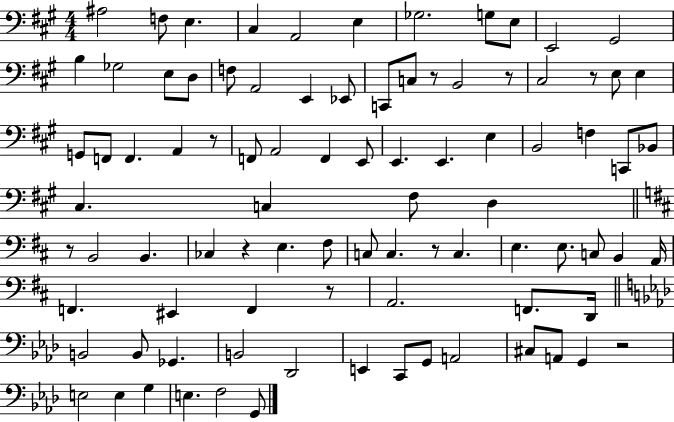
{
  \clef bass
  \numericTimeSignature
  \time 4/4
  \key a \major
  ais2 f8 e4. | cis4 a,2 e4 | ges2. g8 e8 | e,2 gis,2 | \break b4 ges2 e8 d8 | f8 a,2 e,4 ees,8 | c,8 c8 r8 b,2 r8 | cis2 r8 e8 e4 | \break g,8 f,8 f,4. a,4 r8 | f,8 a,2 f,4 e,8 | e,4. e,4. e4 | b,2 f4 c,8 bes,8 | \break cis4. c4 fis8 d4 | \bar "||" \break \key b \minor r8 b,2 b,4. | ces4 r4 e4. fis8 | c8 c4. r8 c4. | e4. e8. c8 b,4 a,16 | \break f,4. eis,4 f,4 r8 | a,2. f,8. d,16 | \bar "||" \break \key aes \major b,2 b,8 ges,4. | b,2 des,2 | e,4 c,8 g,8 a,2 | cis8 a,8 g,4 r2 | \break e2 e4 g4 | e4. f2 g,8 | \bar "|."
}